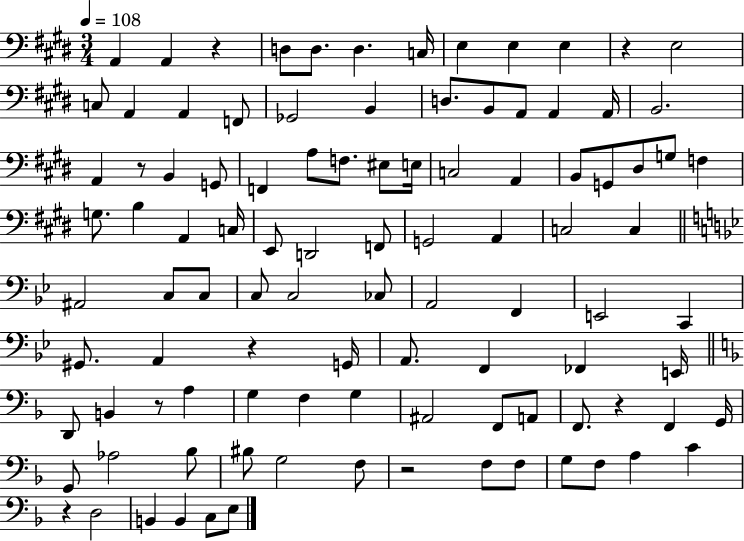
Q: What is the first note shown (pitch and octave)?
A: A2